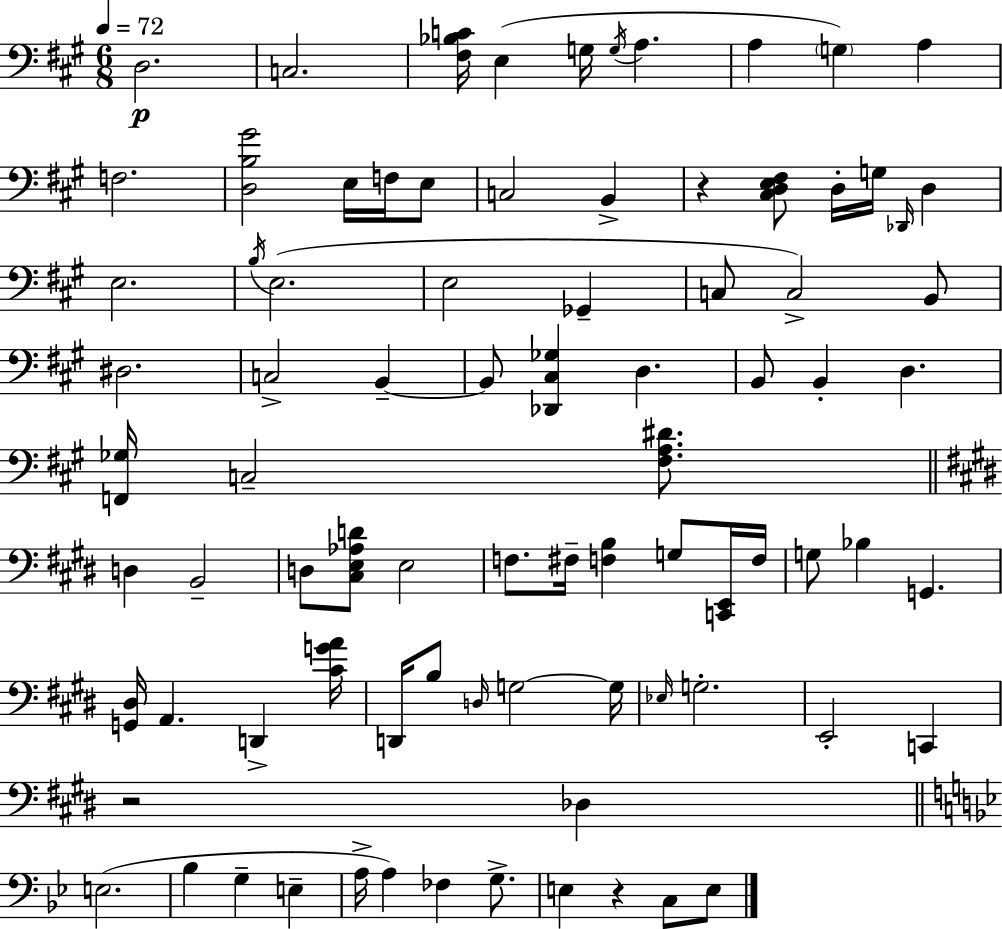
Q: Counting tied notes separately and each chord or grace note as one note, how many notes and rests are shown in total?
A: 84